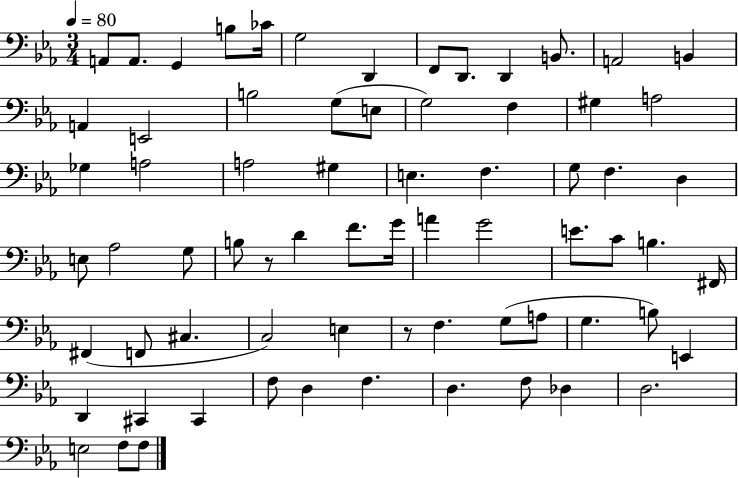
X:1
T:
M:3/4
L:1/8
Q:1/4=80
K:Eb clef=bass
=A,, =A,,3/2 G,,2 =B, _C/2 | G,4 D,,2 | F,, D,,3/2 D,,2 =B,,3/2 | =A,,4 =B,,2 |
=A,,2 =E,,4 | =B,4 (G, =E, | G,4) F,2 | ^G,2 =A,4 |
_G,2 =A,4 | =A,4 ^G,2 | =E,3 F,3 | G, F,3 D,2 |
=E, A,4 G, | =B, z D2 F3/2 G/2 | =A2 G4 | =E3/2 C =B,3 ^F,,/2 |
(^F,,2 =F,, ^C,3 | C,4) =E,2 | z F,3 (G, =A, | G,3 =B,) =E,,2 |
D,,2 ^C,,2 ^C,,2 | F, D,2 F,3 | D,3 F, _D,2 | D,6 |
=E,4 F, F, |]